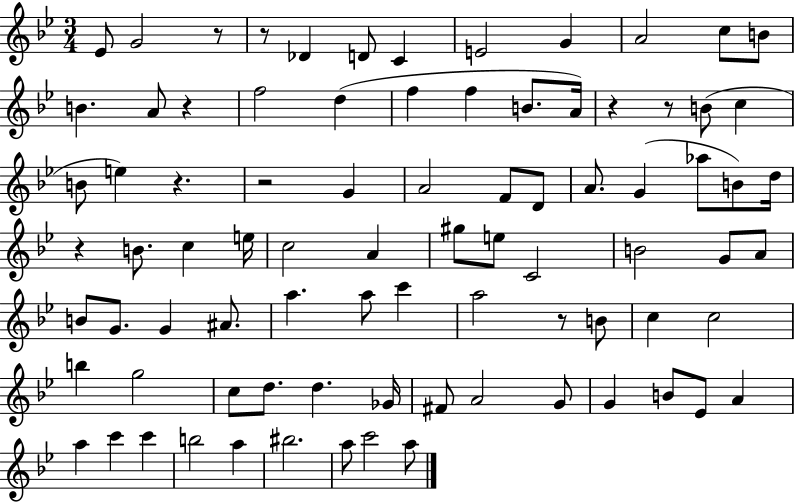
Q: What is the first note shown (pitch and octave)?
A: Eb4